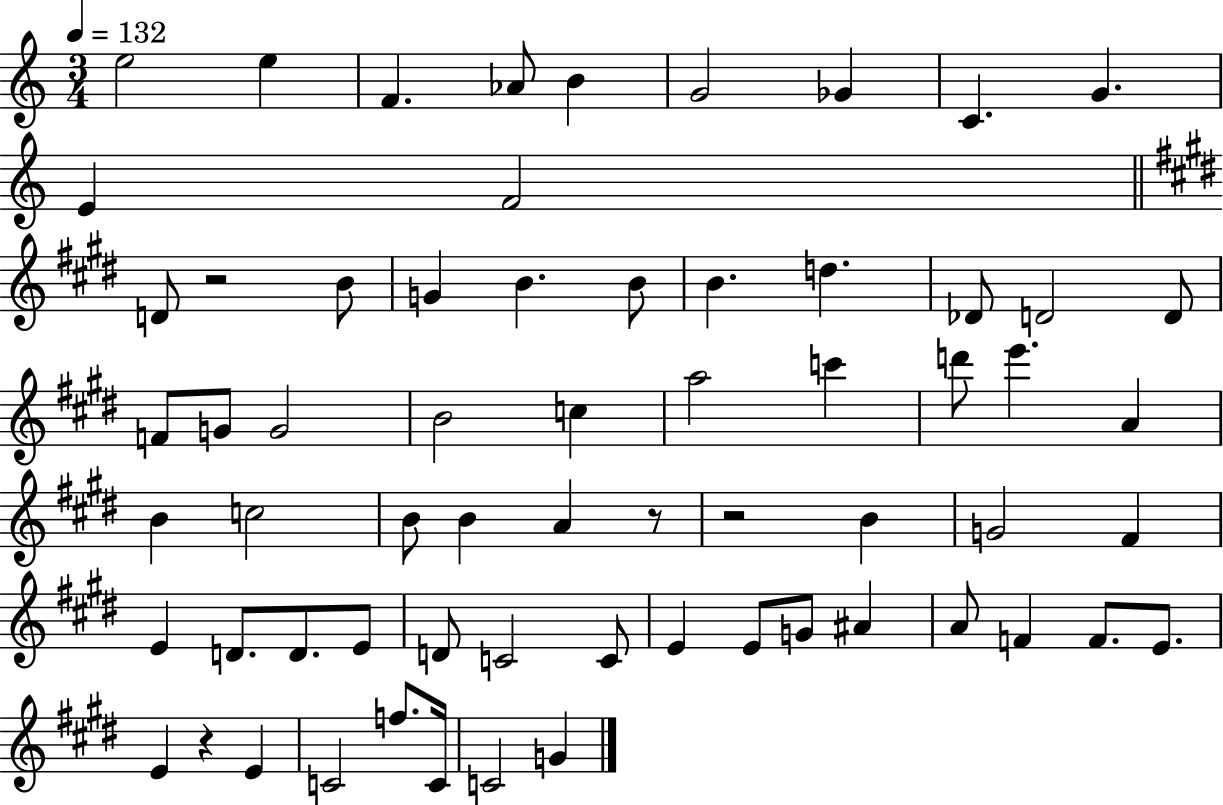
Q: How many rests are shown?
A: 4